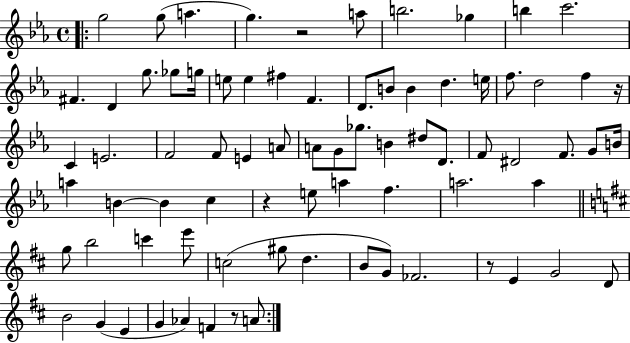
G5/h G5/e A5/q. G5/q. R/h A5/e B5/h. Gb5/q B5/q C6/h. F#4/q. D4/q G5/e. Gb5/e G5/s E5/e E5/q F#5/q F4/q. D4/e. B4/e B4/q D5/q. E5/s F5/e. D5/h F5/q R/s C4/q E4/h. F4/h F4/e E4/q A4/e A4/e G4/e Gb5/e. B4/q D#5/e D4/e. F4/e D#4/h F4/e. G4/e B4/s A5/q B4/q B4/q C5/q R/q E5/e A5/q F5/q. A5/h. A5/q G5/e B5/h C6/q E6/e C5/h G#5/e D5/q. B4/e G4/e Fb4/h. R/e E4/q G4/h D4/e B4/h G4/q E4/q G4/q Ab4/q F4/q R/e A4/e